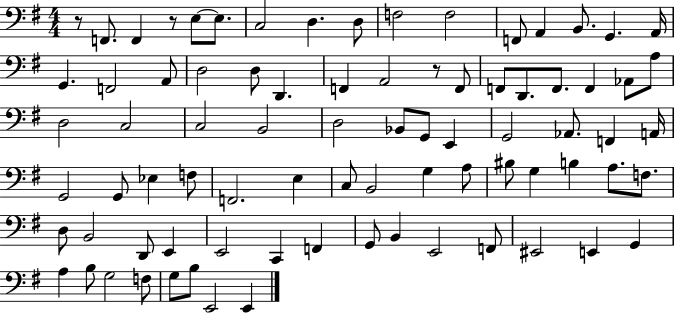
R/e F2/e. F2/q R/e E3/e E3/e. C3/h D3/q. D3/e F3/h F3/h F2/e A2/q B2/e. G2/q. A2/s G2/q. F2/h A2/e D3/h D3/e D2/q. F2/q A2/h R/e F2/e F2/e D2/e. F2/e. F2/q Ab2/e A3/e D3/h C3/h C3/h B2/h D3/h Bb2/e G2/e E2/q G2/h Ab2/e. F2/q A2/s G2/h G2/e Eb3/q F3/e F2/h. E3/q C3/e B2/h G3/q A3/e B#3/e G3/q B3/q A3/e. F3/e. D3/e B2/h D2/e E2/q E2/h C2/q F2/q G2/e B2/q E2/h F2/e E#2/h E2/q G2/q A3/q B3/e G3/h F3/e G3/e B3/e E2/h E2/q